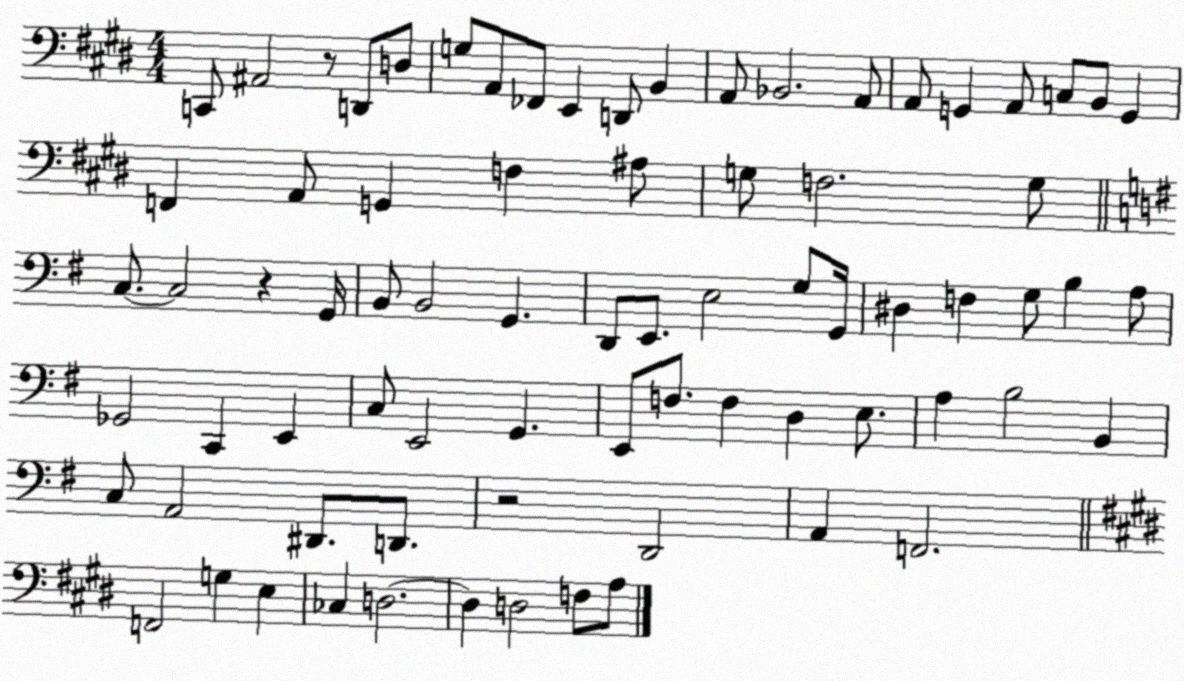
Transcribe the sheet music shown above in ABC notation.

X:1
T:
M:4/4
L:1/8
K:E clef=bass
=C,, ^A,,4 z =D,, =D, | =G, A,, _F,, E,,2 =D,, B,,2 | A,, _B,,6 A,, | A,, =G,,2 A,, =C, B,, =G,,2 |
=F,,2 A,, =G,,2 =F,2 ^A, | =G, =F,6 =G, ||
K:G clef=bass
C,3/2- C,4 z2 G,,/2 | B,, B,,4 G,,3 | D,, E,,3/2 E,4 G, G,,/2 | ^D,2 =F,2 G, B,2 A, |
_G,,4 C,,2 E,,2 | C, E,,4 G,,3 | E,, =F,3/2 =F,2 D,2 E,3/2 | A,2 B,4 B,,2 |
C, A,,4 ^D,,3/2 =D,,3/2 | z4 D,,4 | A,,2 =F,,6 ||
K:E clef=bass
=F,,4 =G,2 E,2 | _C,2 =D,6- | =D,2 =D,4 =F, A, |]